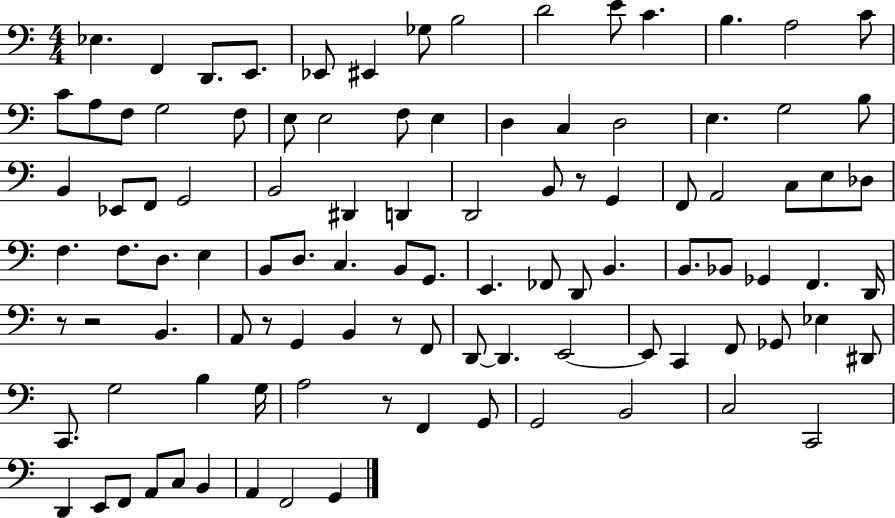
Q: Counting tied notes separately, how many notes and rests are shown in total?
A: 102